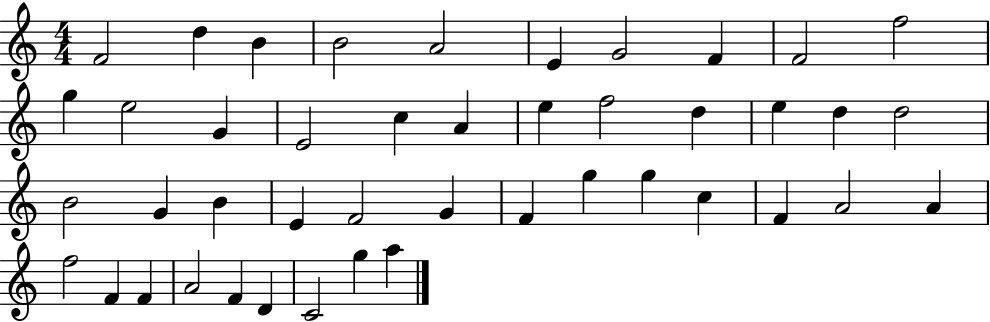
X:1
T:
M:4/4
L:1/8
K:C
F4 d2 B2 | B4 A4 | E2 G4 F2 | F4 f4 |
g2 e4 G2 | E4 c2 A2 | e2 f4 d2 | e2 d2 d4 |
B4 G2 B2 | E2 F4 G2 | F2 g2 g2 c2 | F2 A4 A2 |
f4 F2 F2 | A4 F2 D2 | C4 g2 a2 |]